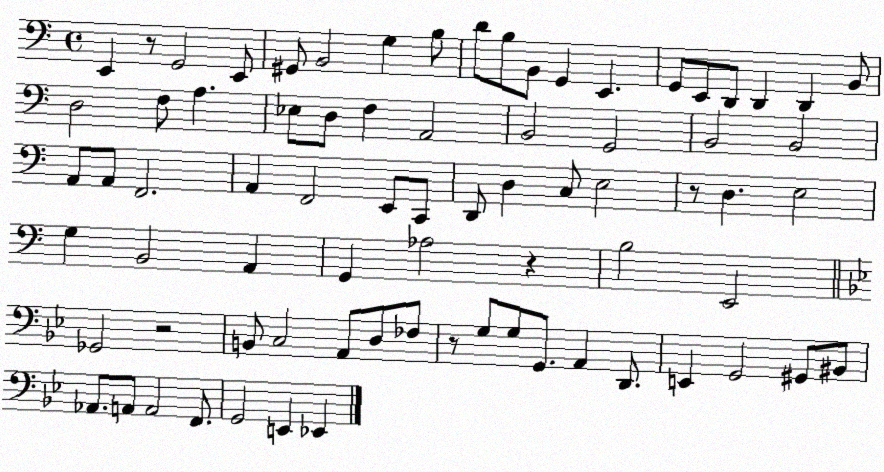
X:1
T:
M:C
L:1/8
K:C clef=bass
E,,2 z G,,4 E,, | ^G,, B,,4 =G,2 B, | D B, B,, G,,2 E,,3 | G,, E,, D,, D,,2 D,,2 B,, |
D,4 F, A,3 | _E, D, F,2 A,,4 | B,,4 G,,4 | B,,4 B,,4 |
A,, A,, F,,6 | A,,2 F,,4 E,, C,, | D,, D,2 C, E,4 | z D,3 E,4 |
G,2 B,,4 A,,2 | G,,2 _A,4 z2 | B,4 E,,4 ||
K:Gm clef=bass
_G,,4 z4 | =B,, C,4 A,, D, _F, | z G, G, G,,3/2 A,,2 D,,3/2 | =E,,2 G,,4 ^G,, ^B,, |
_A,,3/2 =A,, =A,,4 F,,3/2 | G,,4 =E,,2 _E,,2 |]